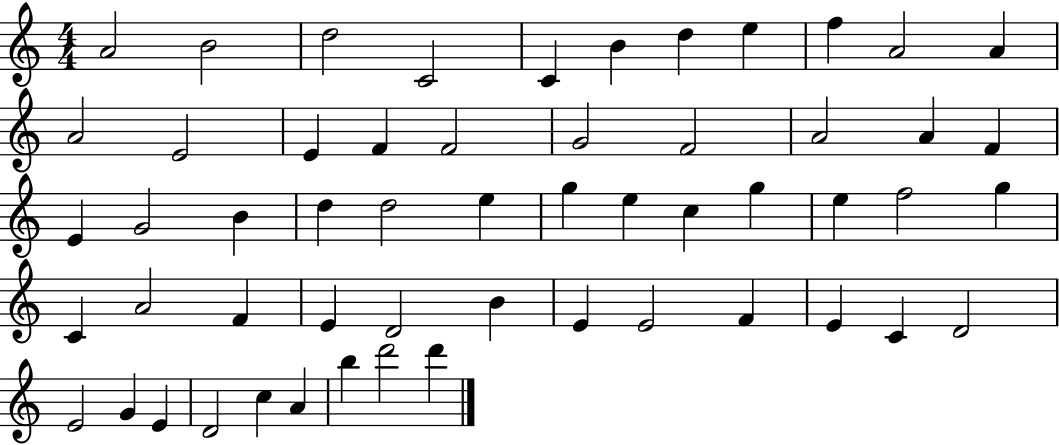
X:1
T:
M:4/4
L:1/8
K:C
A4 B4 | d4 C4 | C2 B2 d2 e2 | f2 A4 A2 |
A4 E4 | E2 F2 F4 | G4 F4 | A4 A2 F2 |
E2 G4 B2 | d2 d4 e2 | g2 e2 c2 g2 | e2 f4 g2 |
C2 A4 F2 | E2 D4 B2 | E2 E4 F2 | E2 C2 D4 |
E4 G2 E2 | D4 c2 A2 | b2 d'4 d'2 |]